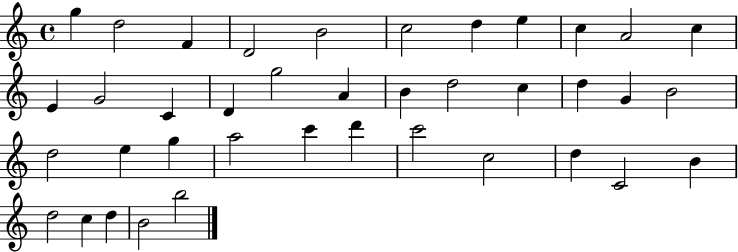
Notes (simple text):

G5/q D5/h F4/q D4/h B4/h C5/h D5/q E5/q C5/q A4/h C5/q E4/q G4/h C4/q D4/q G5/h A4/q B4/q D5/h C5/q D5/q G4/q B4/h D5/h E5/q G5/q A5/h C6/q D6/q C6/h C5/h D5/q C4/h B4/q D5/h C5/q D5/q B4/h B5/h